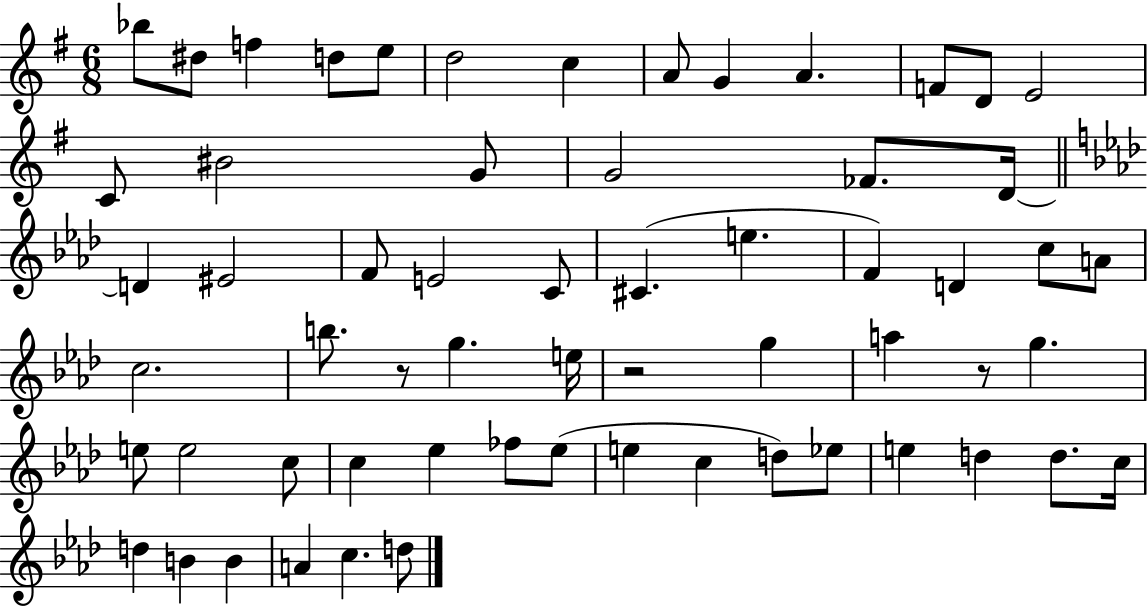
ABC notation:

X:1
T:
M:6/8
L:1/8
K:G
_b ^d =f2 =d e | d4 c2 | A G2 A3 | =F D E4 |
C ^B4 G | G4 _F3/2 D/2- ||
K:Ab
=D2 ^E4 | F =E4 C | (^C3 =e3 | F2) =D2 c =A |
c6 | =b3/2 z g3 =e/2 | z4 g2 | =a2 z g3 |
=e =e4 c | c2 e2 _f (e | =e2 c2 =d) _e | =e2 =d2 =d3/2 c/2 |
=d2 =B2 =B2 | =A2 c3 =d |]